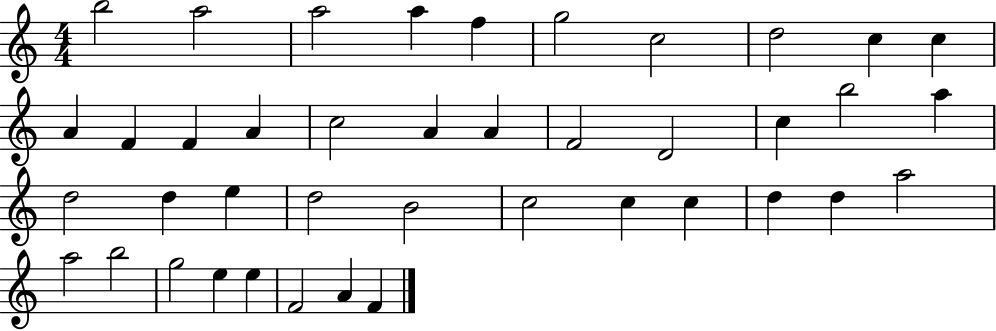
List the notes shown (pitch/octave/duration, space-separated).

B5/h A5/h A5/h A5/q F5/q G5/h C5/h D5/h C5/q C5/q A4/q F4/q F4/q A4/q C5/h A4/q A4/q F4/h D4/h C5/q B5/h A5/q D5/h D5/q E5/q D5/h B4/h C5/h C5/q C5/q D5/q D5/q A5/h A5/h B5/h G5/h E5/q E5/q F4/h A4/q F4/q